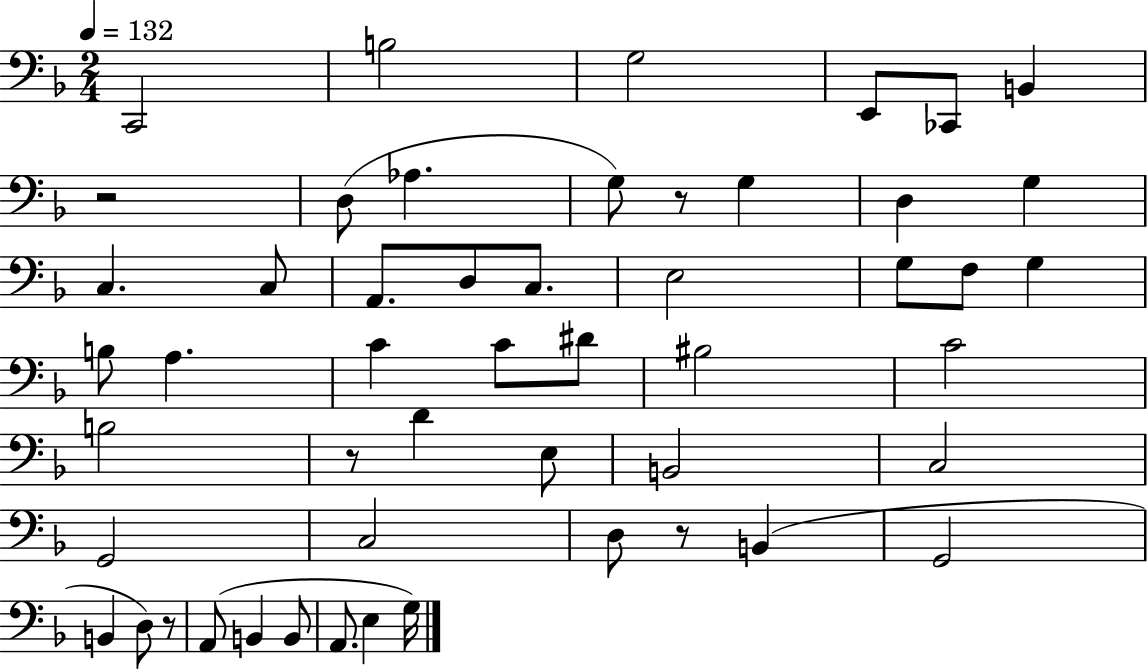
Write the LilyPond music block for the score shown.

{
  \clef bass
  \numericTimeSignature
  \time 2/4
  \key f \major
  \tempo 4 = 132
  c,2 | b2 | g2 | e,8 ces,8 b,4 | \break r2 | d8( aes4. | g8) r8 g4 | d4 g4 | \break c4. c8 | a,8. d8 c8. | e2 | g8 f8 g4 | \break b8 a4. | c'4 c'8 dis'8 | bis2 | c'2 | \break b2 | r8 d'4 e8 | b,2 | c2 | \break g,2 | c2 | d8 r8 b,4( | g,2 | \break b,4 d8) r8 | a,8( b,4 b,8 | a,8. e4 g16) | \bar "|."
}